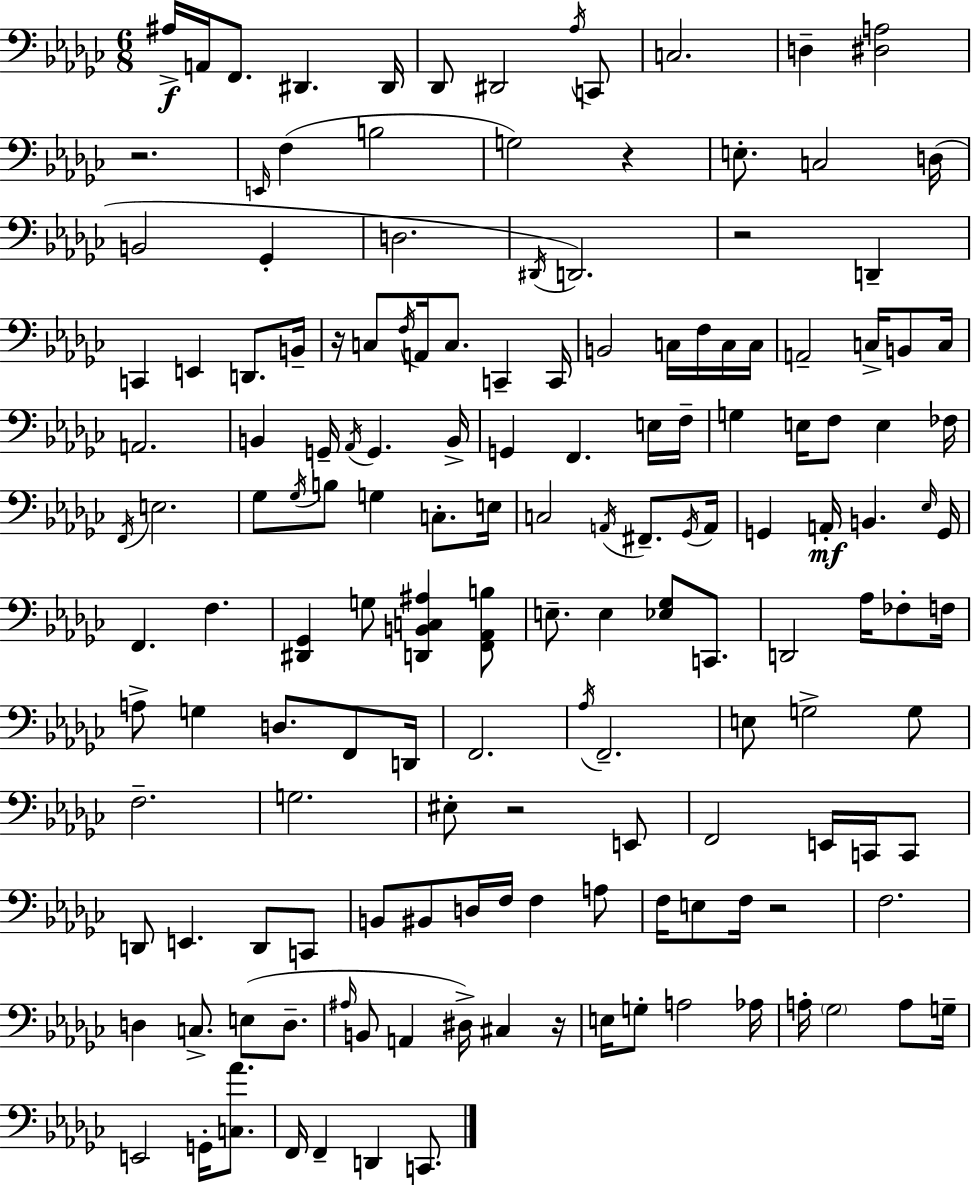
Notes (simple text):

A#3/s A2/s F2/e. D#2/q. D#2/s Db2/e D#2/h {Ab3/s} C2/e C3/h. D3/q [D#3,A3]/h R/h. {E2/s} F3/q B3/h G3/h R/q E3/e. C3/h D3/s B2/h Gb2/q D3/h. {D#2/s} D2/h. R/h D2/q C2/q E2/q D2/e. B2/s R/s C3/e {F3/s} A2/s C3/e. C2/q C2/s B2/h C3/s F3/s C3/s C3/s A2/h C3/s B2/e C3/s A2/h. B2/q G2/s {Ab2/s} G2/q. B2/s G2/q F2/q. E3/s F3/s G3/q E3/s F3/e E3/q Fb3/s {F2/s} E3/h. Gb3/e {Gb3/s} B3/e G3/q C3/e. E3/s C3/h {A2/s} F#2/e. {Gb2/s} A2/s G2/q A2/s B2/q. {Eb3/s} G2/s F2/q. F3/q. [D#2,Gb2]/q G3/e [D2,B2,C3,A#3]/q [F2,Ab2,B3]/e E3/e. E3/q [Eb3,Gb3]/e C2/e. D2/h Ab3/s Fb3/e F3/s A3/e G3/q D3/e. F2/e D2/s F2/h. {Ab3/s} F2/h. E3/e G3/h G3/e F3/h. G3/h. E#3/e R/h E2/e F2/h E2/s C2/s C2/e D2/e E2/q. D2/e C2/e B2/e B#2/e D3/s F3/s F3/q A3/e F3/s E3/e F3/s R/h F3/h. D3/q C3/e. E3/e D3/e. {A#3/s} B2/e A2/q D#3/s C#3/q R/s E3/s G3/e A3/h Ab3/s A3/s Gb3/h A3/e G3/s E2/h G2/s [C3,Ab4]/e. F2/s F2/q D2/q C2/e.